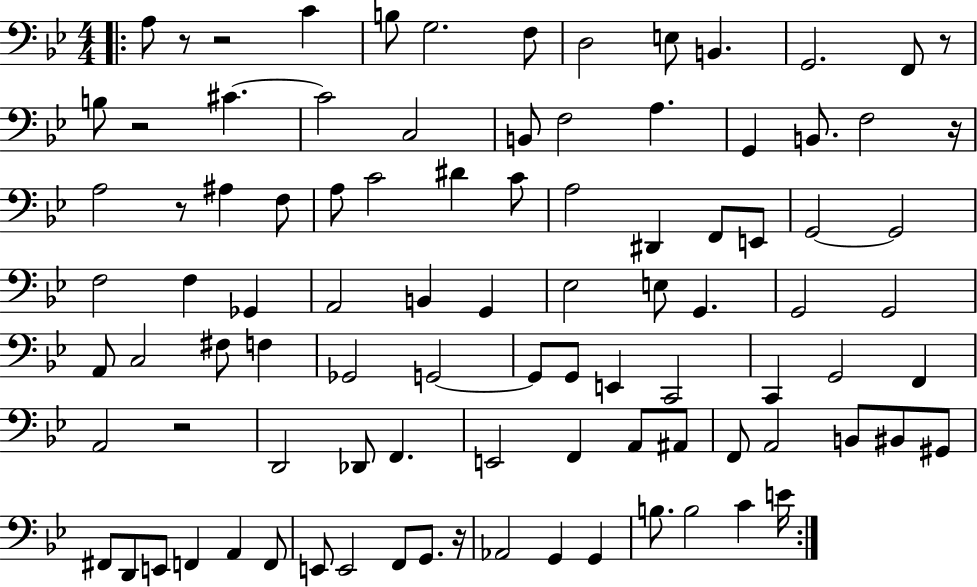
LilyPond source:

{
  \clef bass
  \numericTimeSignature
  \time 4/4
  \key bes \major
  \repeat volta 2 { \bar ".|:" a8 r8 r2 c'4 | b8 g2. f8 | d2 e8 b,4. | g,2. f,8 r8 | \break b8 r2 cis'4.~ | cis'2 c2 | b,8 f2 a4. | g,4 b,8. f2 r16 | \break a2 r8 ais4 f8 | a8 c'2 dis'4 c'8 | a2 dis,4 f,8 e,8 | g,2~ g,2 | \break f2 f4 ges,4 | a,2 b,4 g,4 | ees2 e8 g,4. | g,2 g,2 | \break a,8 c2 fis8 f4 | ges,2 g,2~ | g,8 g,8 e,4 c,2 | c,4 g,2 f,4 | \break a,2 r2 | d,2 des,8 f,4. | e,2 f,4 a,8 ais,8 | f,8 a,2 b,8 bis,8 gis,8 | \break fis,8 d,8 e,8 f,4 a,4 f,8 | e,8 e,2 f,8 g,8. r16 | aes,2 g,4 g,4 | b8. b2 c'4 e'16 | \break }
}